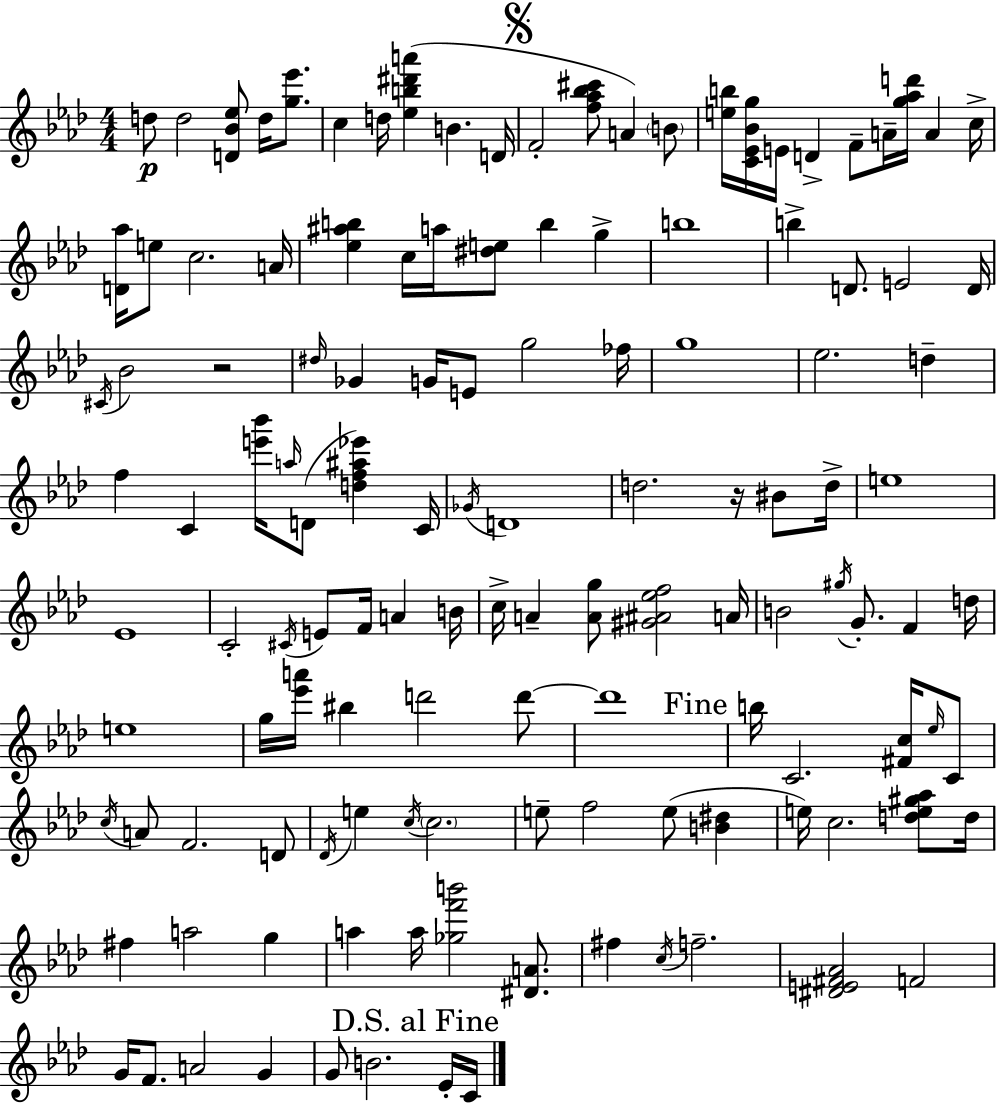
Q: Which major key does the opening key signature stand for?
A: Ab major